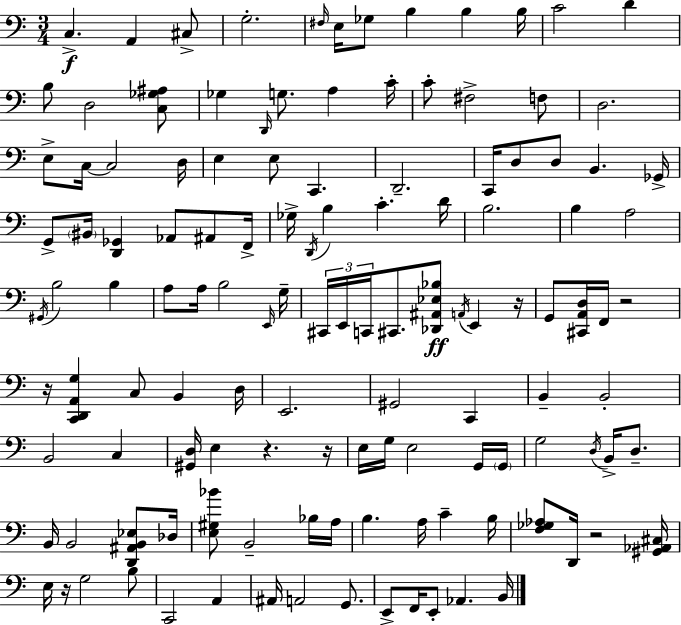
C3/q. A2/q C#3/e G3/h. {F#3/s} E3/s Gb3/e B3/q B3/q B3/s C4/h D4/q B3/e D3/h [C3,Gb3,A#3]/e Gb3/q {D2/s} G3/e. A3/q C4/s C4/e F#3/h F3/e D3/h. E3/e C3/s C3/h D3/s E3/q E3/e C2/q. D2/h. C2/s D3/e D3/e B2/q. Gb2/s G2/e B#2/s [D2,Gb2]/q Ab2/e A#2/e F2/s Gb3/s {D2/s} B3/q C4/q. D4/s B3/h. B3/q A3/h {G#2/s} B3/h B3/q A3/e A3/s B3/h {E2/s} G3/s 3(C#2/s E2/s C2/s) C#2/e. [Db2,A#2,Eb3,Bb3]/e {A2/s} E2/q R/s G2/e [C#2,A2,D3]/s F2/s R/h R/s [C2,D2,A2,G3]/q C3/e B2/q D3/s E2/h. G#2/h C2/q B2/q B2/h B2/h C3/q [G#2,D3]/s E3/q R/q. R/s E3/s G3/s E3/h G2/s G2/s G3/h {D3/s} B2/s D3/e. B2/s B2/h [D2,A#2,B2,Eb3]/e Db3/s [E3,G#3,Bb4]/e B2/h Bb3/s A3/s B3/q. A3/s C4/q B3/s [F3,Gb3,Ab3]/e D2/s R/h [G#2,Ab2,C#3]/s E3/s R/s G3/h B3/e C2/h A2/q A#2/s A2/h G2/e. E2/e F2/s E2/e Ab2/q. B2/s